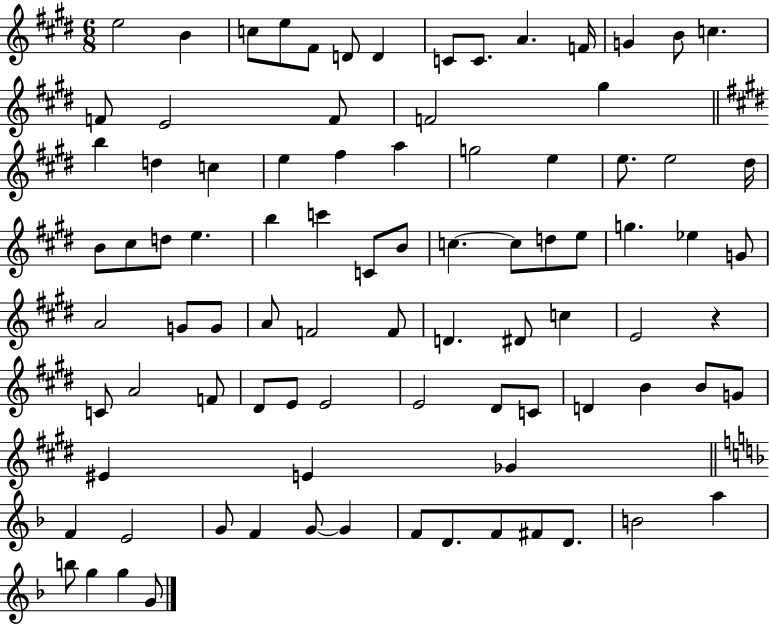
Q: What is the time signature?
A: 6/8